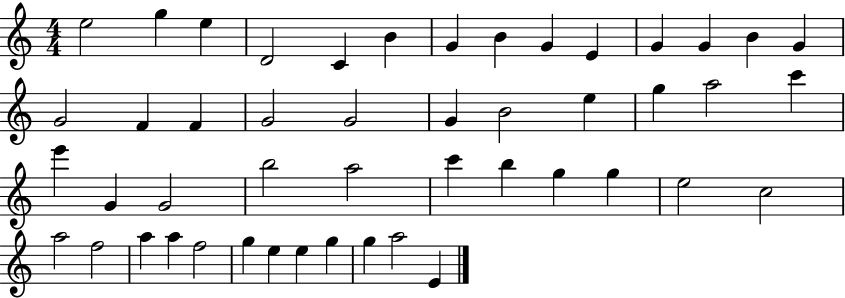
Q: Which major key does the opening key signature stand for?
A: C major